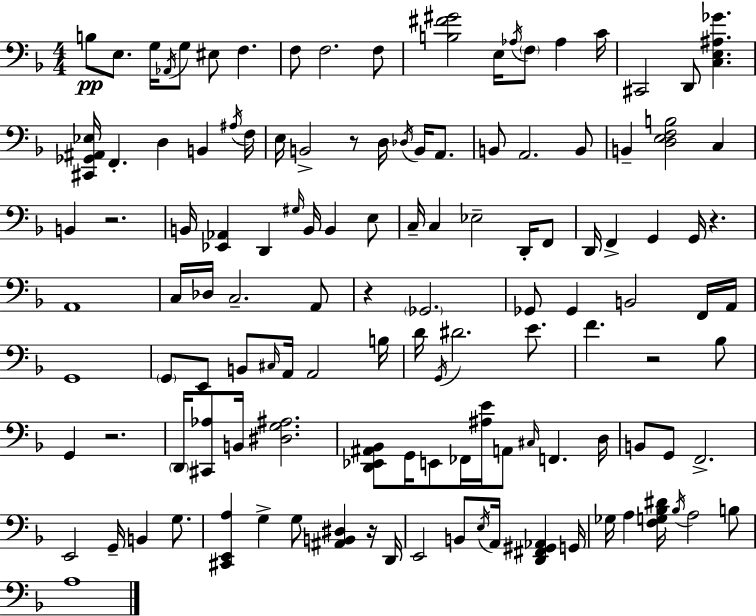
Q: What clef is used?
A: bass